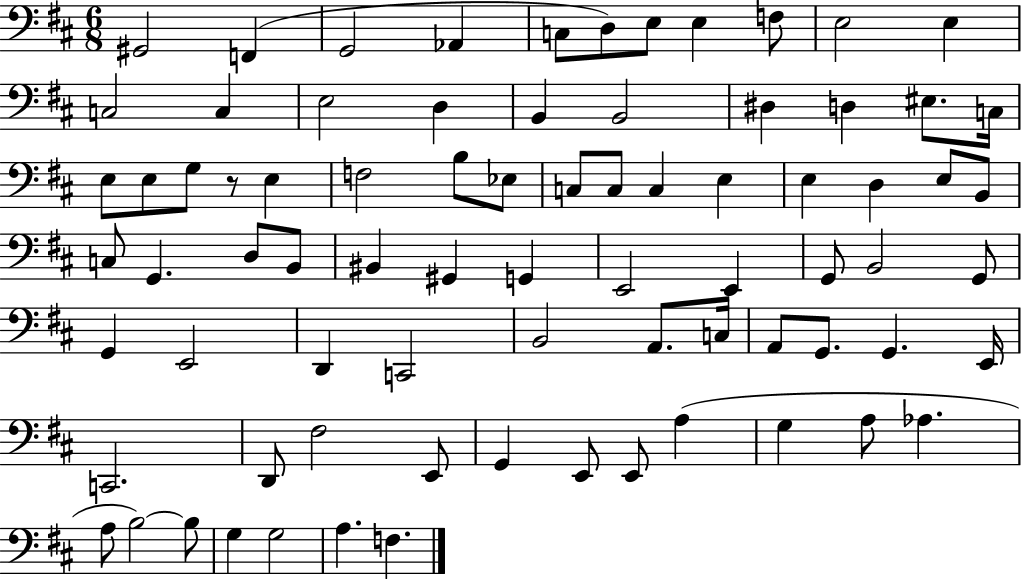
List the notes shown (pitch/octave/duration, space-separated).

G#2/h F2/q G2/h Ab2/q C3/e D3/e E3/e E3/q F3/e E3/h E3/q C3/h C3/q E3/h D3/q B2/q B2/h D#3/q D3/q E#3/e. C3/s E3/e E3/e G3/e R/e E3/q F3/h B3/e Eb3/e C3/e C3/e C3/q E3/q E3/q D3/q E3/e B2/e C3/e G2/q. D3/e B2/e B#2/q G#2/q G2/q E2/h E2/q G2/e B2/h G2/e G2/q E2/h D2/q C2/h B2/h A2/e. C3/s A2/e G2/e. G2/q. E2/s C2/h. D2/e F#3/h E2/e G2/q E2/e E2/e A3/q G3/q A3/e Ab3/q. A3/e B3/h B3/e G3/q G3/h A3/q. F3/q.